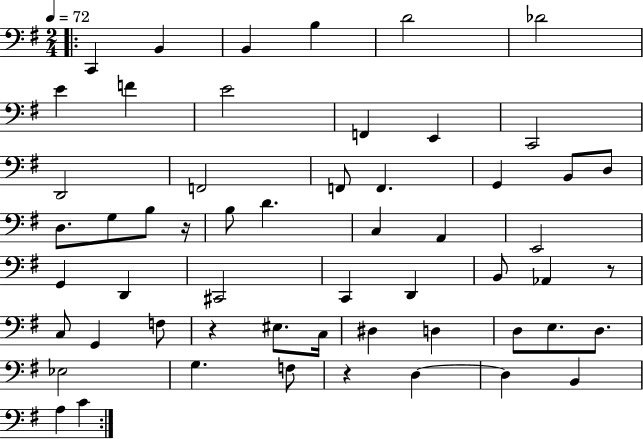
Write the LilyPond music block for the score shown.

{
  \clef bass
  \numericTimeSignature
  \time 2/4
  \key g \major
  \tempo 4 = 72
  \repeat volta 2 { \bar ".|:" c,4 b,4 | b,4 b4 | d'2 | des'2 | \break e'4 f'4 | e'2 | f,4 e,4 | c,2 | \break d,2 | f,2 | f,8 f,4. | g,4 b,8 d8 | \break d8. g8 b8 r16 | b8 d'4. | c4 a,4 | e,2 | \break g,4 d,4 | cis,2 | c,4 d,4 | b,8 aes,4 r8 | \break c8 g,4 f8 | r4 eis8. c16 | dis4 d4 | d8 e8. d8. | \break ees2 | g4. f8 | r4 d4~ | d4 b,4 | \break a4 c'4 | }
}